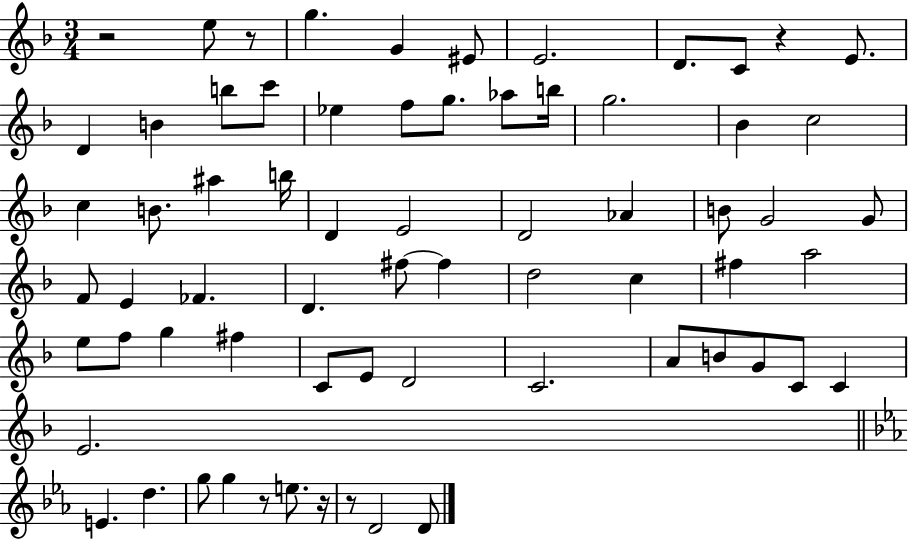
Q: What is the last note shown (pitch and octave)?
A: D4